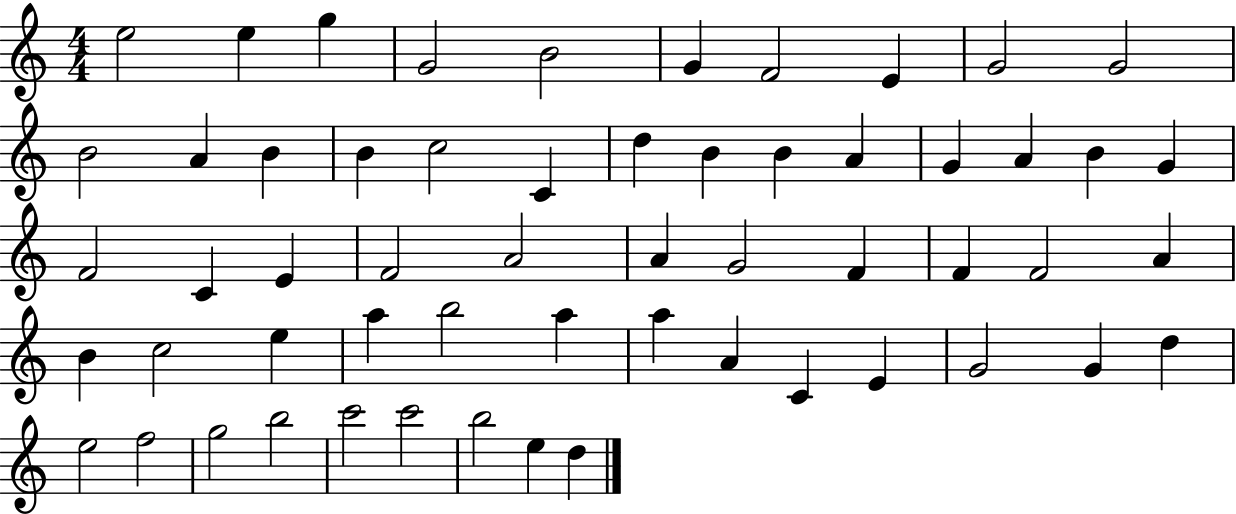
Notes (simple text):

E5/h E5/q G5/q G4/h B4/h G4/q F4/h E4/q G4/h G4/h B4/h A4/q B4/q B4/q C5/h C4/q D5/q B4/q B4/q A4/q G4/q A4/q B4/q G4/q F4/h C4/q E4/q F4/h A4/h A4/q G4/h F4/q F4/q F4/h A4/q B4/q C5/h E5/q A5/q B5/h A5/q A5/q A4/q C4/q E4/q G4/h G4/q D5/q E5/h F5/h G5/h B5/h C6/h C6/h B5/h E5/q D5/q